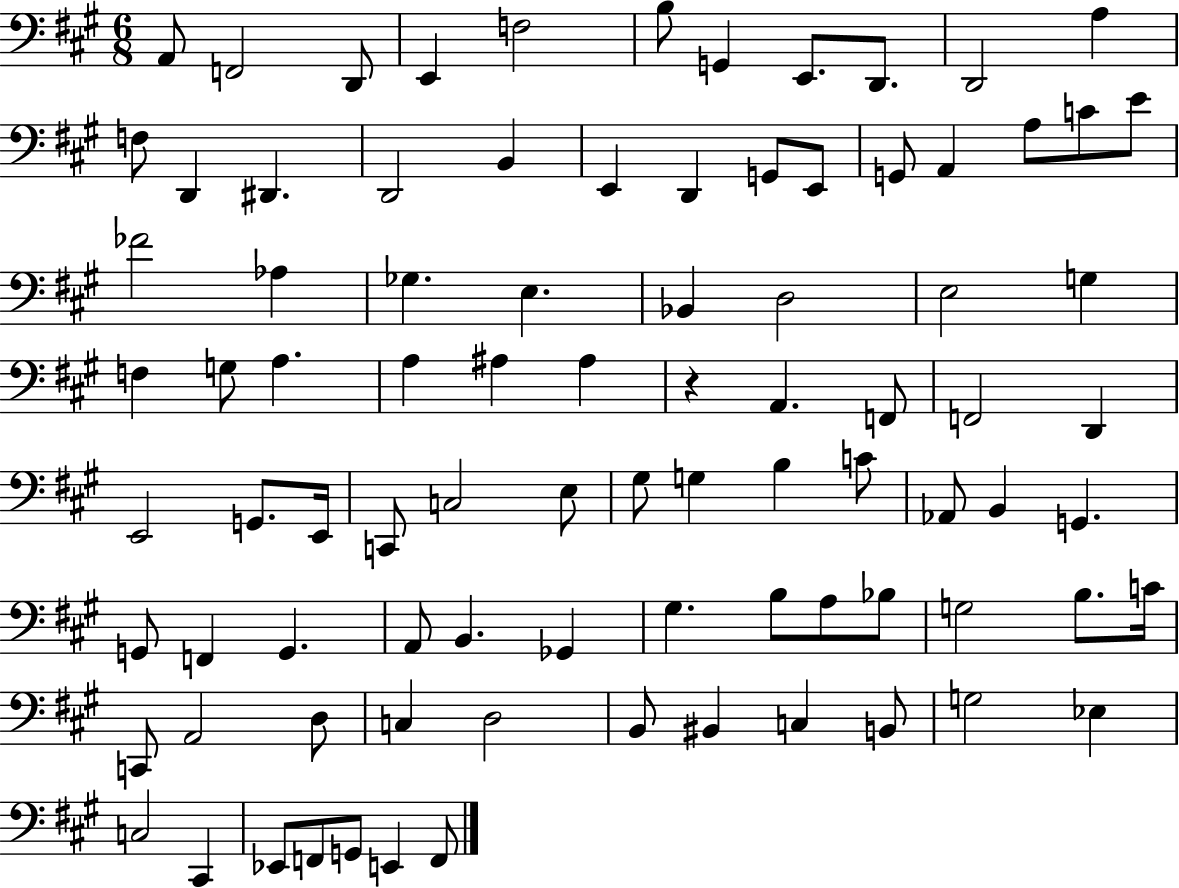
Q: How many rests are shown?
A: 1